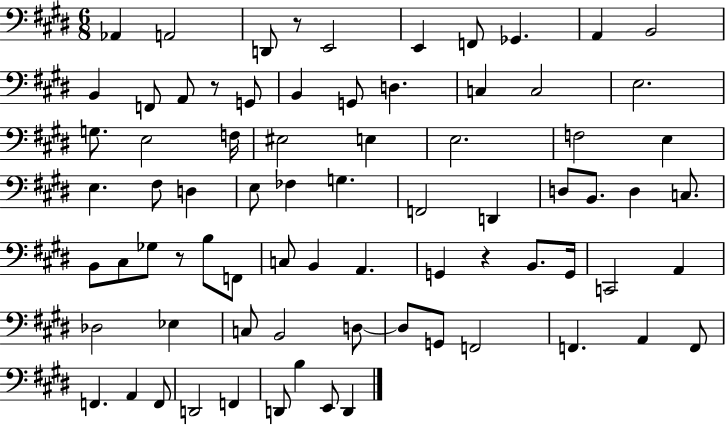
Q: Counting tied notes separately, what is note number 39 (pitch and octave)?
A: C3